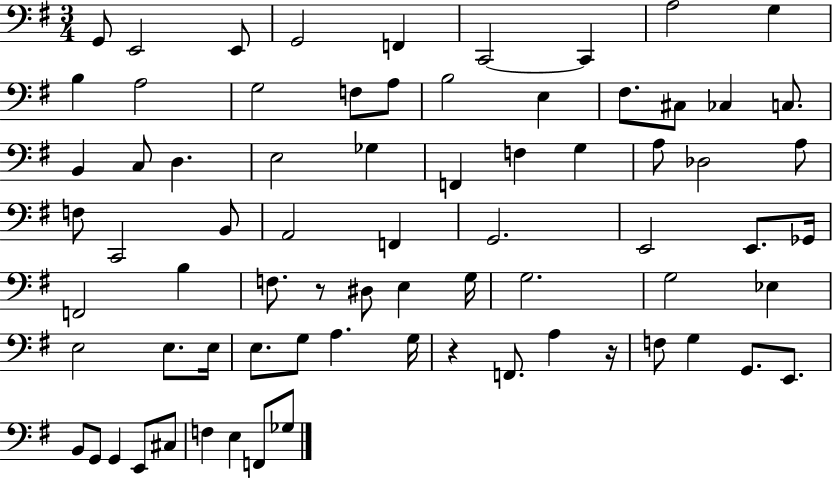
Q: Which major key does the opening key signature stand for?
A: G major